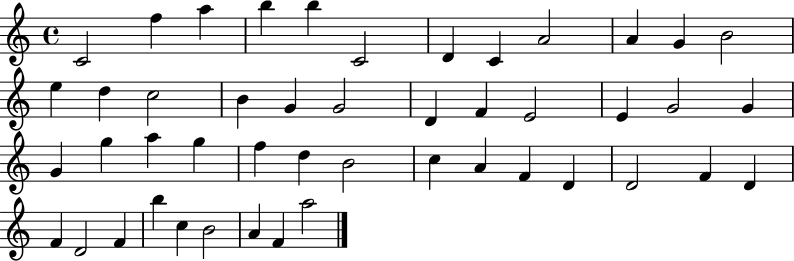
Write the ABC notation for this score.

X:1
T:
M:C
L:1/8
K:C
C4 f2 a2 | b2 b2 C4 | D2 C2 A4 | A2 G2 B4 |
e2 d2 c4 | B2 G2 G4 | D2 F2 E4 | E2 G4 G2 |
G2 g2 a2 g2 | f2 d2 B4 | c2 A2 F2 D2 | D4 F2 D2 |
F2 D4 F2 | b2 c2 B4 | A2 F2 a4 |]